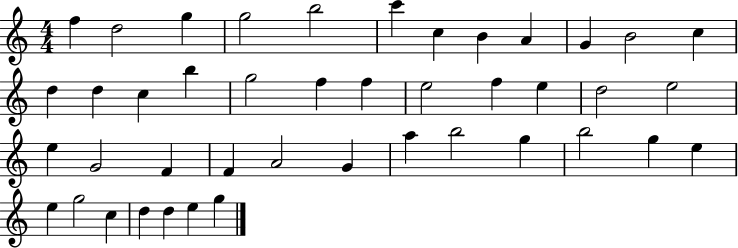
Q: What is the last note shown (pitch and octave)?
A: G5